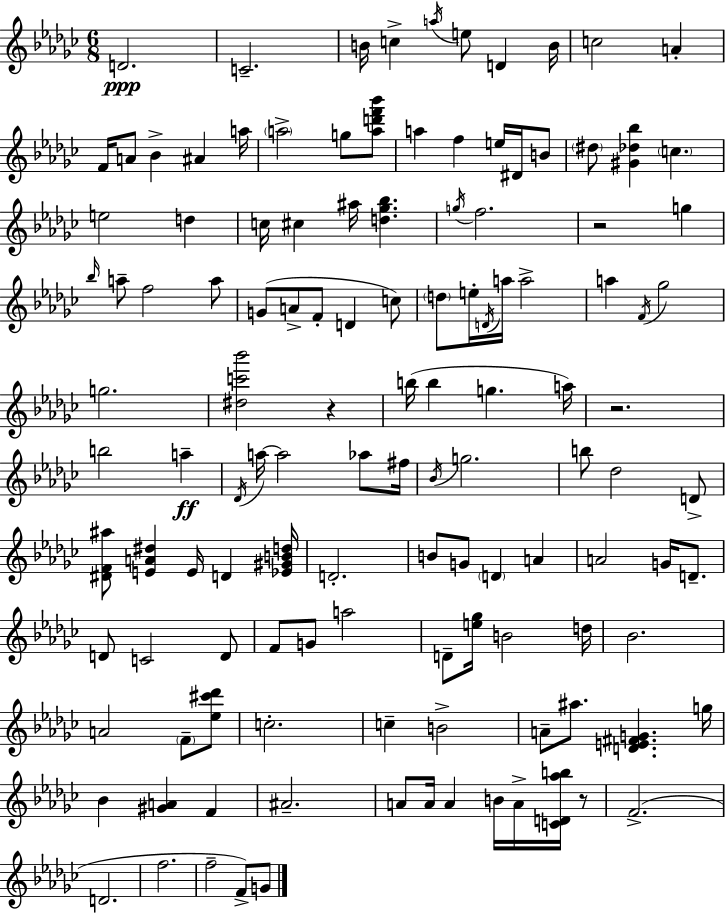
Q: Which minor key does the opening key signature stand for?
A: Eb minor